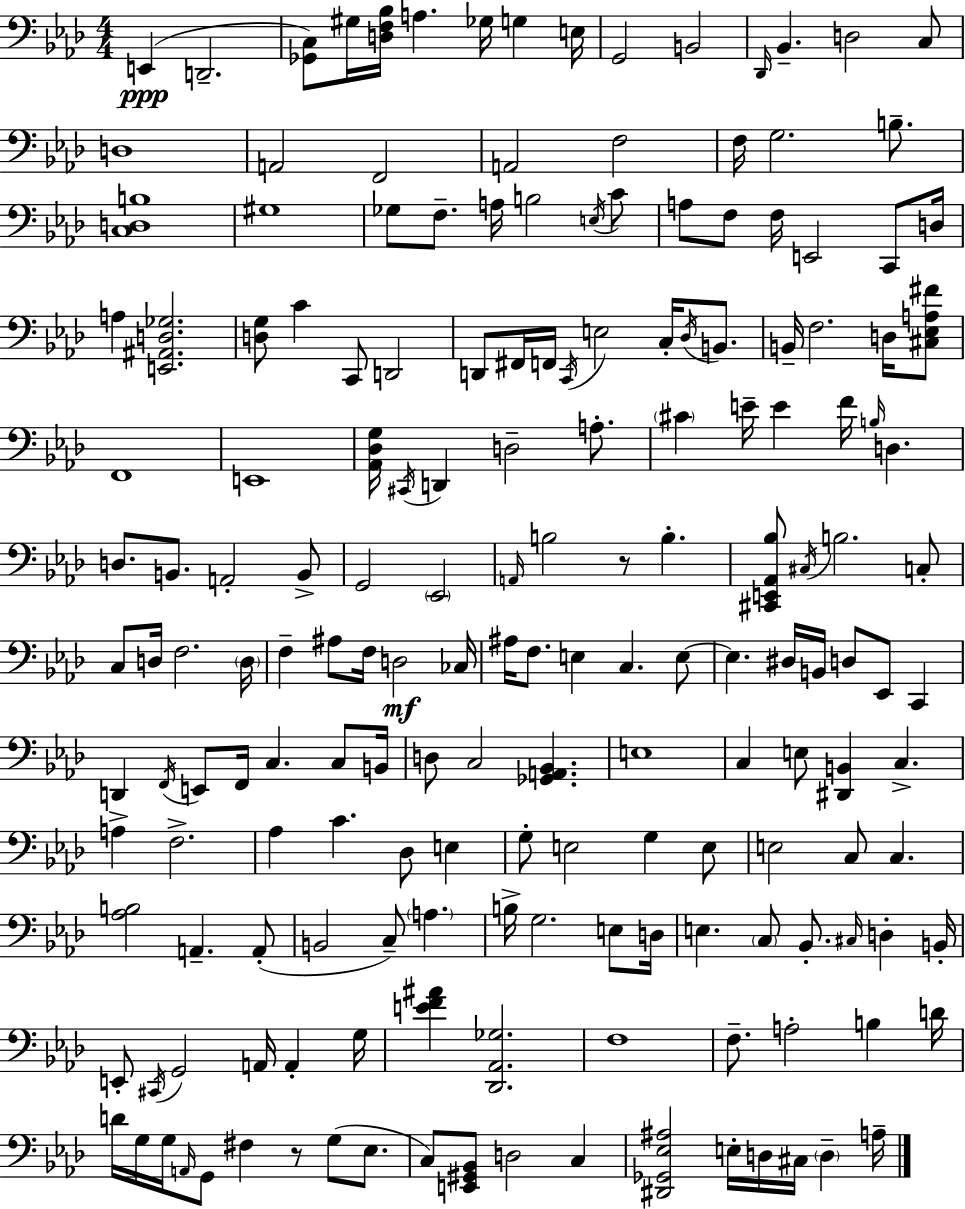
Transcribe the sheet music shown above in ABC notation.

X:1
T:
M:4/4
L:1/8
K:Ab clef=bass
(!ppp!=E,,2 !tenuto!=D,,6 | [_G,,C,]) ^G,/2 [=D,F,B,]/2 =A,3 _G,/2 =G,2 =E,/2 | G,,4 =B,,4 | {D,,/2} !tenuto!B,,3 =D,4 C, |
=D,8 | =A,,4 F,,4 | =A,,4 F,4 | F,/2 G,6 !tenuto!=B,3/2 |
[C,=D,=B,]8 | ^G,8 | _G, !tenuto!F,3/2 =A,/2 =B,4 {/=E,/2} C | =A, F, F,/2 =E,,4 C,, =D,/2 |
=A,2 [=E,,^A,,=D,_G,]6 | [=D,G,] C2 C,, =D,,4 | =D,, ^F,,/2 =F,,/2 {/C,,/2} =E,4 .C,/2 {/_D,/2} =B,,3/2 | !tenuto!=B,,/2 F,6 =D,/2 [^C,E,=A,^F] |
F,,8 | =E,,8 | [A,,D,G,]/2 {/^C,,/2} =D,,2 !tenuto!=D,4 .=A,3/2 | ^C2 !tenuto!=E/2 =E2 F/2 {=B,/2} =D,3 |
=D,3/2 =B,,3/2 .=A,,4 !accent!=B,, | G,,4 E,,4 | {=A,,/2} =B,4 z .=B,3 | [^C,,=E,,A,,B,] {/^C,/2} =B,6 .=C, |
C, =D,/2 F,6 =D,/2 | !tenuto!F,2 ^A, F,/2 !mf!=D,4 _C,/2 | ^A,/2 F,3/2 =E,2 C,3 =E,- | =E,3 ^D,/2 =B,,/2 =D, _E,, C,,2 |
=D,,2 {/F,,/2} =E,, F,,/2 C,3 C, =B,,/2 | =D, C,4 [_G,,=A,,B,,]3 | =E,8 | C,2 =E, [^D,,=B,,]2 !accent!C,3 |
!accent!=A,2 !accent!F,6 | A,2 C3 D, =E,2 | .G, =E,4 G,2 =E, | =E,4 C, C,3 |
[A,=B,]4 !tenuto!=A,,3 (.=A,, | =B,,4 !tenuto!C,) =A,3 | !accent!=B,/2 G,6 =E, =D,/2 | =E,3 C, .B,,3/2 {^C,/2} .=D,2 .=B,,/2 |
.=E,, {/^C,,/2} G,,4 =A,,/2 .=A,,2 G,/2 | [=EF^A]2 [D,,_A,,_G,]6 | F,8 | !tenuto!F,3/2 .=A,4 =B,2 =D/2 |
=D/2 G,/2 G,/2 {=A,,/2} G,, ^F,2 z (G, E,3/2 | C,) [=E,,^G,,B,,] =D,4 C,2 | [^D,,_G,,E,^A,]4 .=E,/2 =D,/2 ^C,/2 !tenuto!=D,2 !tenuto!=A,/2 |]